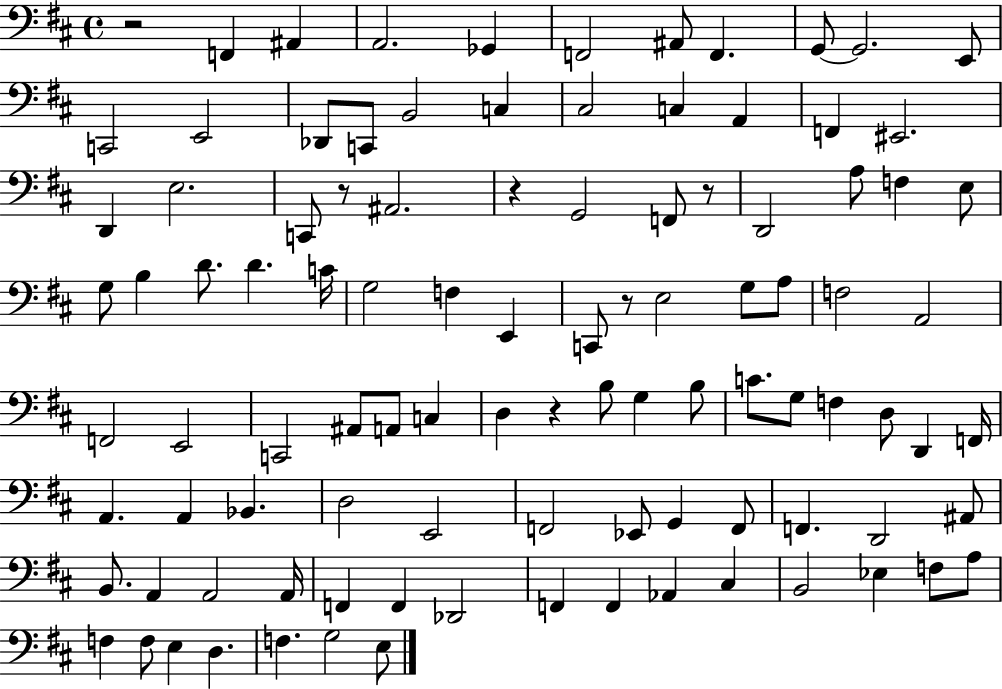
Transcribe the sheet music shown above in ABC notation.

X:1
T:
M:C
L:1/8
K:D clef=bass
z4 =F,,2 ^A,,2 | A,,6 _G,,2 | =F,,4 ^A,, =F,,3 | G,,- G,,6 E,, |
=C,,4 E,,4 | _D,, =C,, B,,4 =C,2 | C,4 =C,2 A,,2 | =F,,2 ^E,,6 |
D,,2 E,6 | =C,, z ^A,,6 | z2 G,,4 =F,, z | D,,4 A, =F,2 E, |
G, B,2 D3/2 D3 =C/2 | G,4 =F,2 E,,2 | =C,, z E,4 G, A, | =F,4 A,,4 |
=F,,4 E,,4 | =C,,4 ^A,, =A,, =C,2 | D,2 z2 B, G,2 B, | =C3/2 G, =F,2 D, D,,2 =F,,/2 |
A,,3 A,,2 _B,,3 | D,4 E,,4 | =F,,4 _E,, G,,2 =F,, | =F,,3 D,,4 ^A,, |
B,,3/2 A,,2 A,,4 A,,/2 | =F,,2 =F,,2 _D,,4 | =F,,2 =F,,2 _A,,2 C,2 | B,,4 _E,2 =F, A, |
=F,2 =F, E,2 D,3 | =F,3 G,4 E, |]